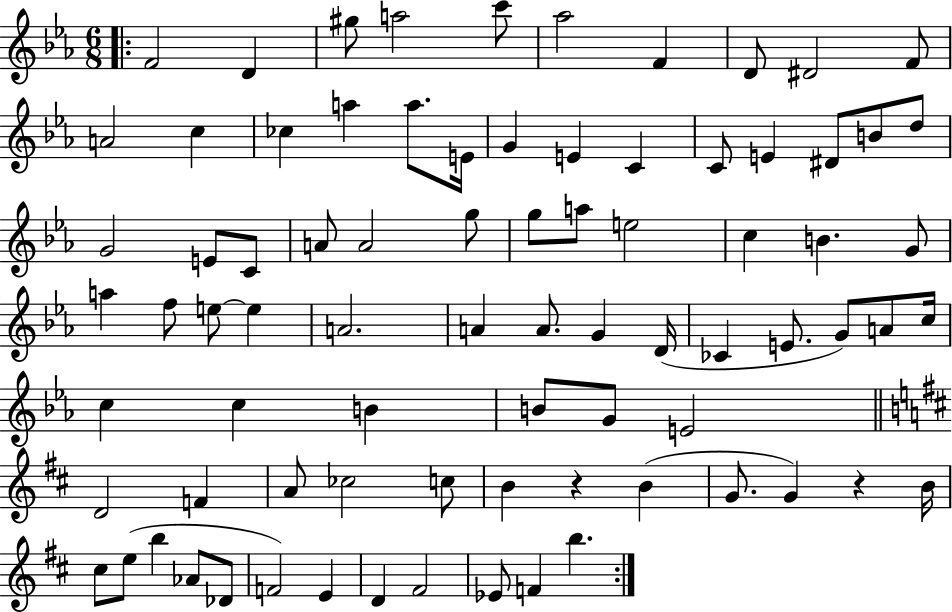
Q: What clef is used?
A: treble